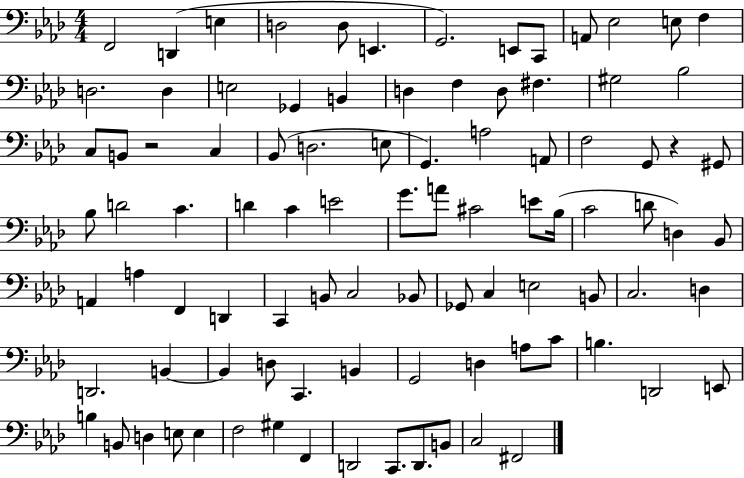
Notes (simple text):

F2/h D2/q E3/q D3/h D3/e E2/q. G2/h. E2/e C2/e A2/e Eb3/h E3/e F3/q D3/h. D3/q E3/h Gb2/q B2/q D3/q F3/q D3/e F#3/q. G#3/h Bb3/h C3/e B2/e R/h C3/q Bb2/e D3/h. E3/e G2/q. A3/h A2/e F3/h G2/e R/q G#2/e Bb3/e D4/h C4/q. D4/q C4/q E4/h G4/e. A4/e C#4/h E4/e Bb3/s C4/h D4/e D3/q Bb2/e A2/q A3/q F2/q D2/q C2/q B2/e C3/h Bb2/e Gb2/e C3/q E3/h B2/e C3/h. D3/q D2/h. B2/q B2/q D3/e C2/q. B2/q G2/h D3/q A3/e C4/e B3/q. D2/h E2/e B3/q B2/e D3/q E3/e E3/q F3/h G#3/q F2/q D2/h C2/e. D2/e. B2/e C3/h F#2/h